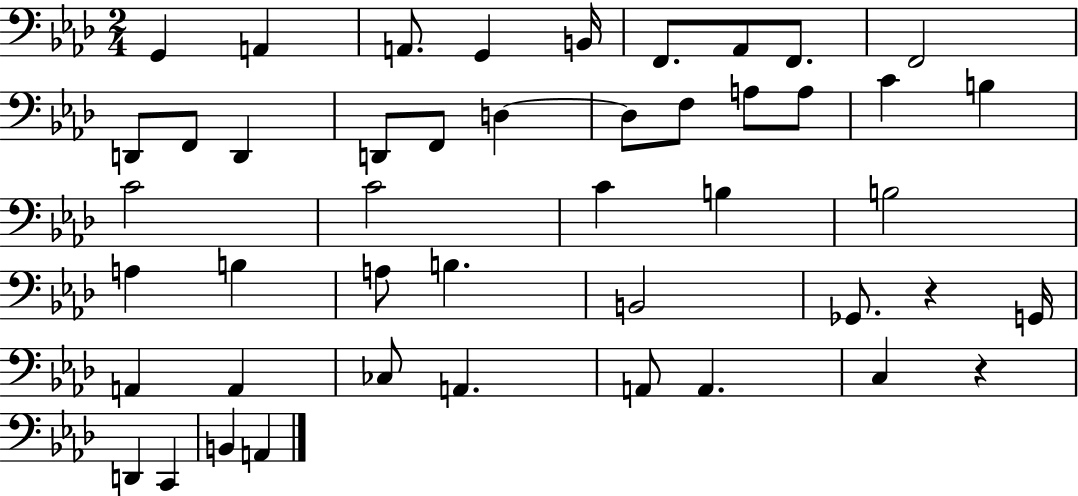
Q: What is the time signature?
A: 2/4